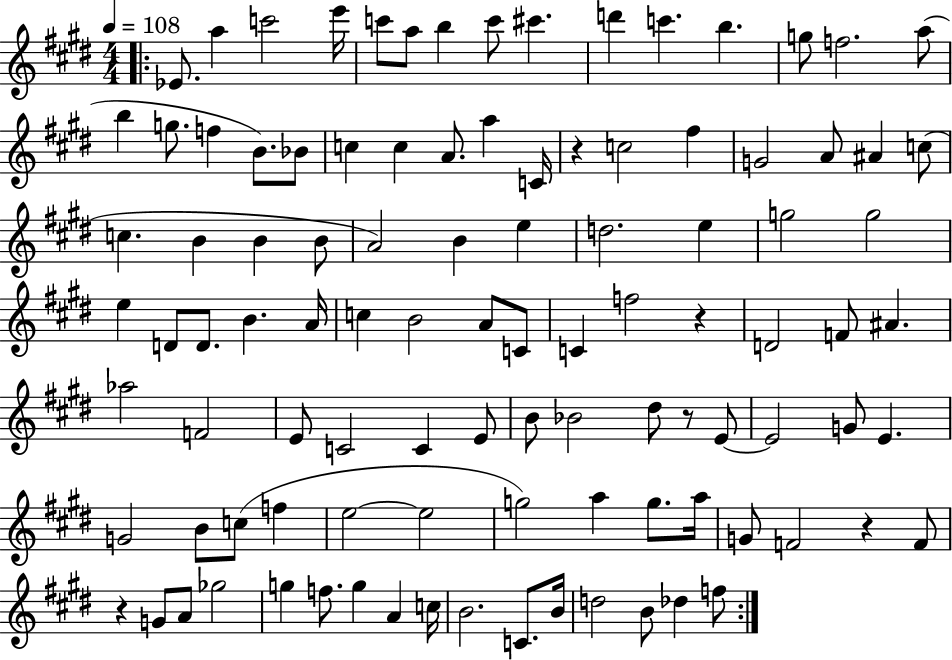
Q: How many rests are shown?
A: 5